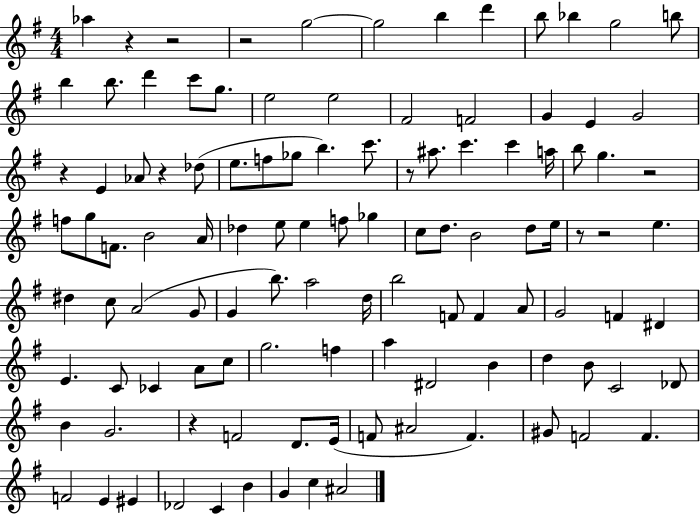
Ab5/q R/q R/h R/h G5/h G5/h B5/q D6/q B5/e Bb5/q G5/h B5/e B5/q B5/e. D6/q C6/e G5/e. E5/h E5/h F#4/h F4/h G4/q E4/q G4/h R/q E4/q Ab4/e R/q Db5/e E5/e. F5/e Gb5/e B5/q. C6/e. R/e A#5/e. C6/q. C6/q A5/s B5/e G5/q. R/h F5/e G5/e F4/e. B4/h A4/s Db5/q E5/e E5/q F5/e Gb5/q C5/e D5/e. B4/h D5/e E5/s R/e R/h E5/q. D#5/q C5/e A4/h G4/e G4/q B5/e. A5/h D5/s B5/h F4/e F4/q A4/e G4/h F4/q D#4/q E4/q. C4/e Cb4/q A4/e C5/e G5/h. F5/q A5/q D#4/h B4/q D5/q B4/e C4/h Db4/e B4/q G4/h. R/q F4/h D4/e. E4/s F4/e A#4/h F4/q. G#4/e F4/h F4/q. F4/h E4/q E#4/q Db4/h C4/q B4/q G4/q C5/q A#4/h